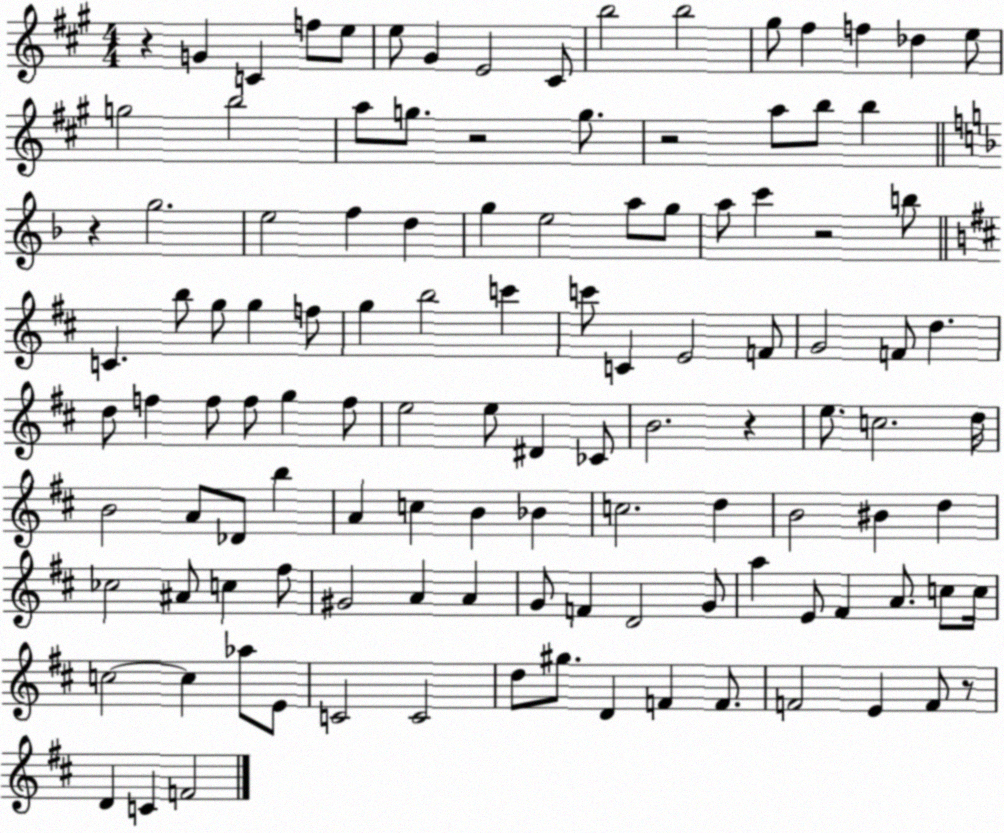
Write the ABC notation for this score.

X:1
T:
M:4/4
L:1/8
K:A
z2 =G2 =C2 =f e | e G2 E4 C | b4 b4 | g f2 =f2 _d2 e |
=g4 b4 | a =g3/2 z4 =g3/2 | z4 a b b2 ||
K:F
z2 g6 | e4 f2 d2 | g2 e4 a g | a c'2 z4 =b ||
K:Bm
=C3 b g g2 =f | g2 b4 =c'2 | =c' =C2 E4 =F | G4 =F d3 |
d =f2 =f =f g2 =f | e4 e ^D2 _C | B6 z2 | e3/2 =c6 d/2 |
B4 A _D b2 | A2 =c2 B2 _B2 | =c6 d2 | B4 ^B2 d2 |
_c4 ^A =c2 f | ^G4 A2 A2 | G =F2 D4 G | a2 E F2 A3/2 =c =c/2 |
=c4- =c2 _a E | =C4 =C4 | d ^g3/2 D2 =F2 =F3/2 | =F4 E2 =F z |
D2 =C2 =F4 |]